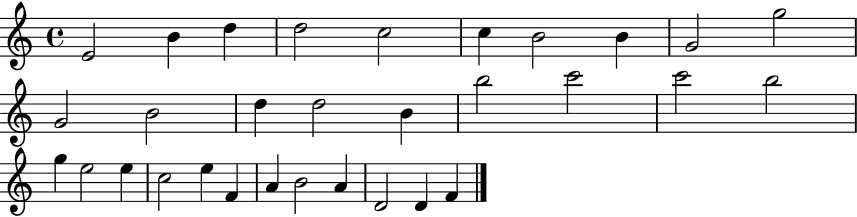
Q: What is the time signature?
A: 4/4